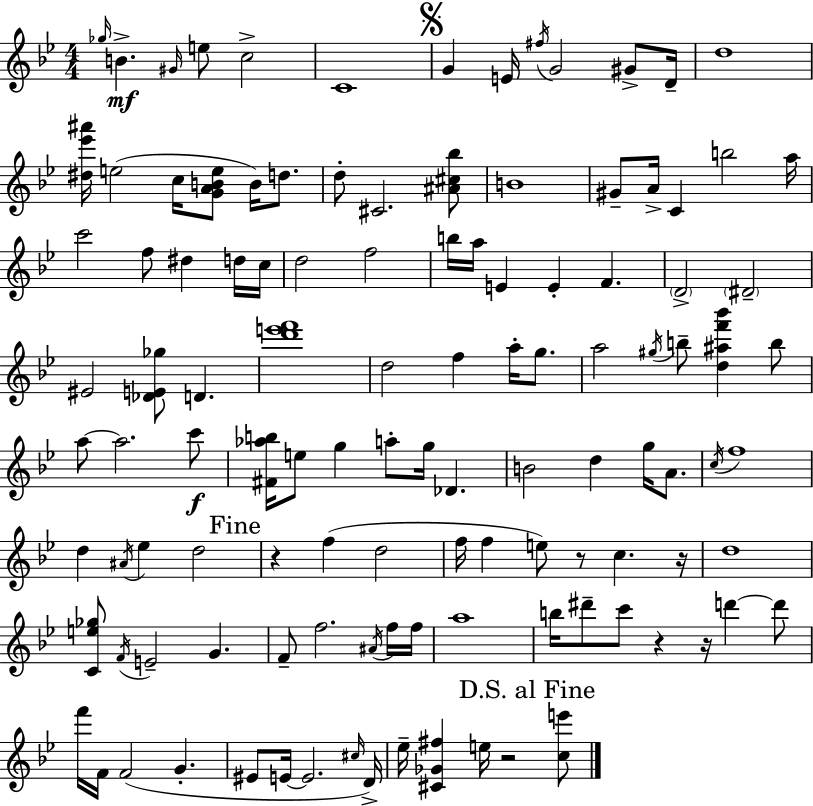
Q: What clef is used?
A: treble